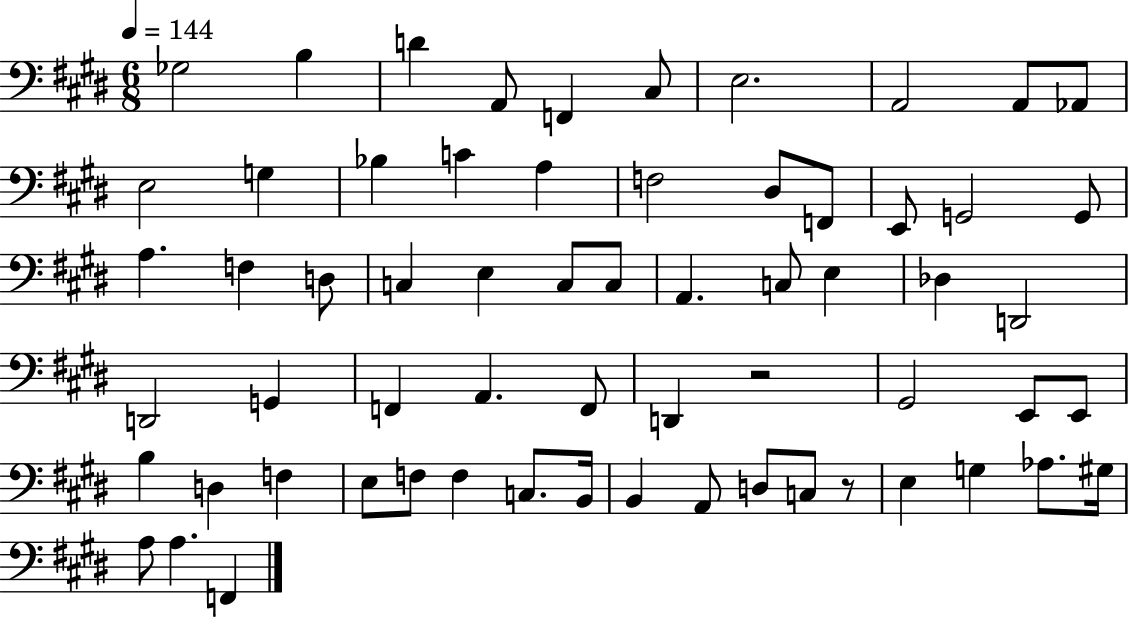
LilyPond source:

{
  \clef bass
  \numericTimeSignature
  \time 6/8
  \key e \major
  \tempo 4 = 144
  ges2 b4 | d'4 a,8 f,4 cis8 | e2. | a,2 a,8 aes,8 | \break e2 g4 | bes4 c'4 a4 | f2 dis8 f,8 | e,8 g,2 g,8 | \break a4. f4 d8 | c4 e4 c8 c8 | a,4. c8 e4 | des4 d,2 | \break d,2 g,4 | f,4 a,4. f,8 | d,4 r2 | gis,2 e,8 e,8 | \break b4 d4 f4 | e8 f8 f4 c8. b,16 | b,4 a,8 d8 c8 r8 | e4 g4 aes8. gis16 | \break a8 a4. f,4 | \bar "|."
}